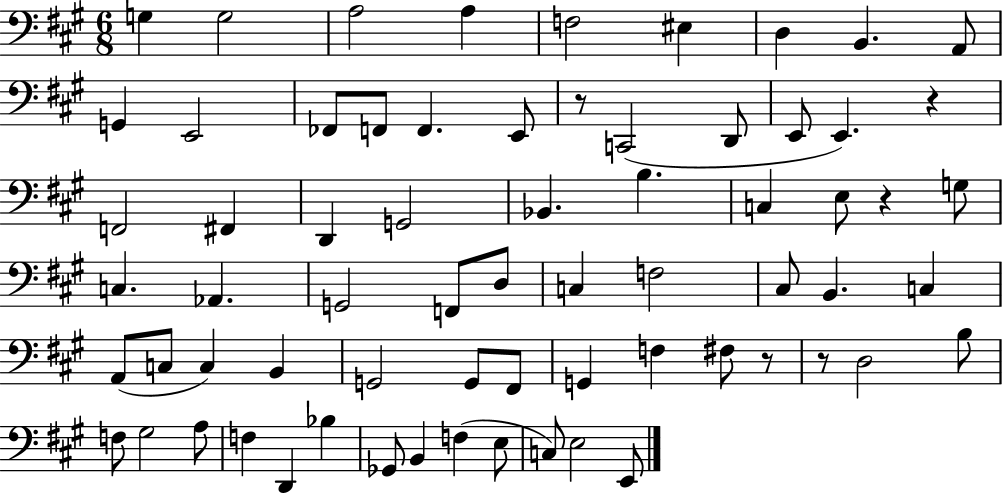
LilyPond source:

{
  \clef bass
  \numericTimeSignature
  \time 6/8
  \key a \major
  g4 g2 | a2 a4 | f2 eis4 | d4 b,4. a,8 | \break g,4 e,2 | fes,8 f,8 f,4. e,8 | r8 c,2( d,8 | e,8 e,4.) r4 | \break f,2 fis,4 | d,4 g,2 | bes,4. b4. | c4 e8 r4 g8 | \break c4. aes,4. | g,2 f,8 d8 | c4 f2 | cis8 b,4. c4 | \break a,8( c8 c4) b,4 | g,2 g,8 fis,8 | g,4 f4 fis8 r8 | r8 d2 b8 | \break f8 gis2 a8 | f4 d,4 bes4 | ges,8 b,4 f4( e8 | c8) e2 e,8 | \break \bar "|."
}